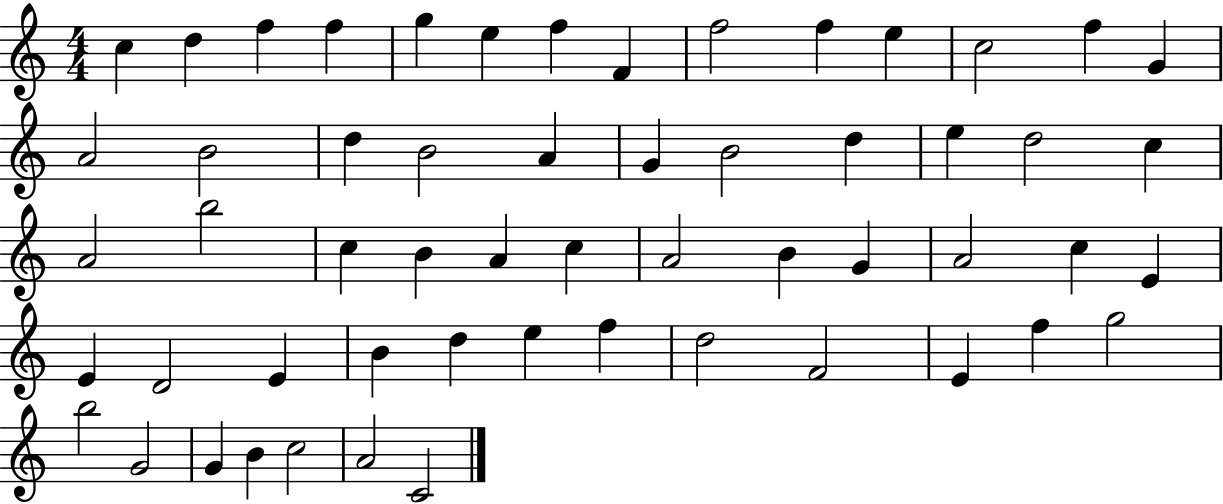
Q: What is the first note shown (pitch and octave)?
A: C5